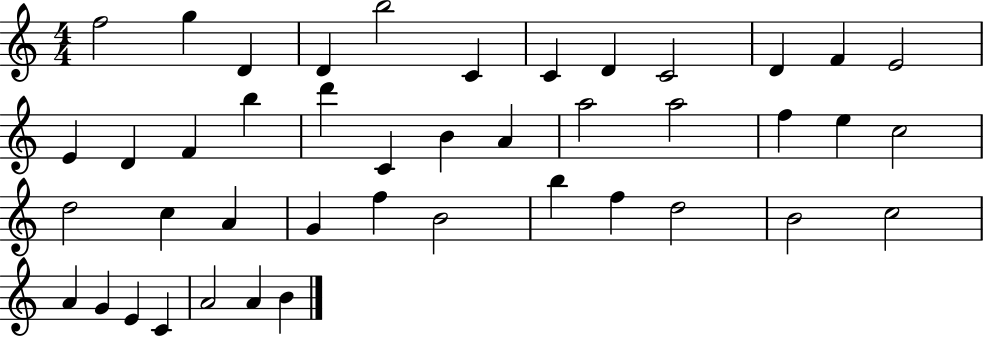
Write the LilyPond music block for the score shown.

{
  \clef treble
  \numericTimeSignature
  \time 4/4
  \key c \major
  f''2 g''4 d'4 | d'4 b''2 c'4 | c'4 d'4 c'2 | d'4 f'4 e'2 | \break e'4 d'4 f'4 b''4 | d'''4 c'4 b'4 a'4 | a''2 a''2 | f''4 e''4 c''2 | \break d''2 c''4 a'4 | g'4 f''4 b'2 | b''4 f''4 d''2 | b'2 c''2 | \break a'4 g'4 e'4 c'4 | a'2 a'4 b'4 | \bar "|."
}